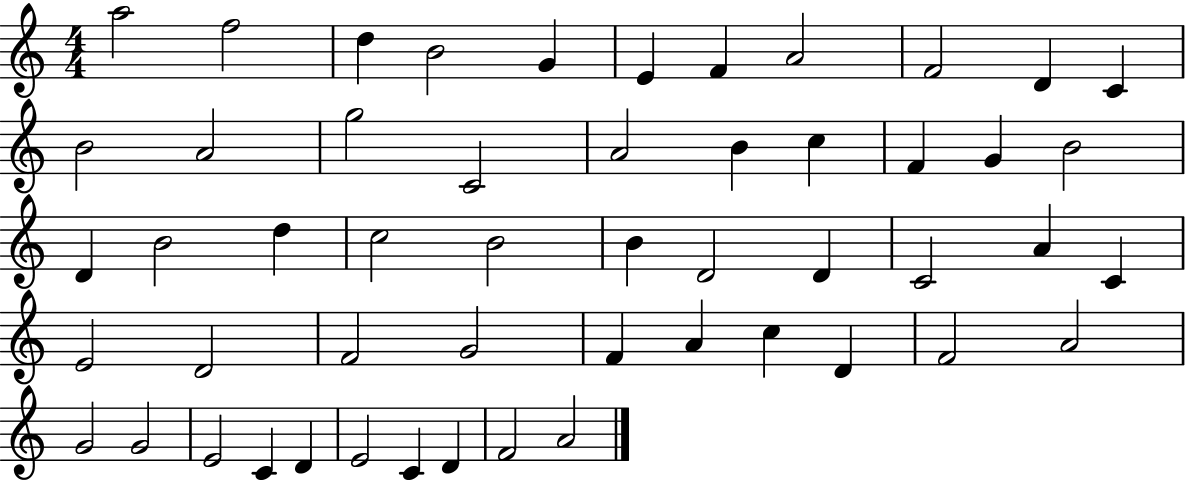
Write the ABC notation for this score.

X:1
T:
M:4/4
L:1/8
K:C
a4 f4 | d2 B4 G2 | E2 F2 A4 | F4 D2 C2 |
B4 A4 | g4 C4 | A4 B2 c2 | F2 G2 B4 |
D2 B4 d2 | c4 B4 | B2 D4 D2 | C4 A2 C2 |
E4 D4 | F4 G4 | F2 A2 c2 D2 | F4 A4 |
G4 G4 | E4 C2 D2 | E4 C2 D2 | F4 A4 |]